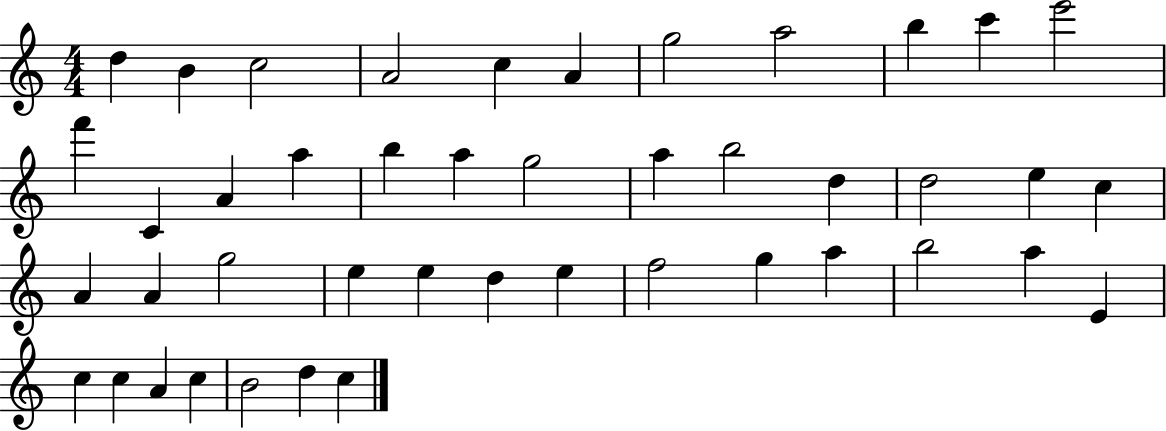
D5/q B4/q C5/h A4/h C5/q A4/q G5/h A5/h B5/q C6/q E6/h F6/q C4/q A4/q A5/q B5/q A5/q G5/h A5/q B5/h D5/q D5/h E5/q C5/q A4/q A4/q G5/h E5/q E5/q D5/q E5/q F5/h G5/q A5/q B5/h A5/q E4/q C5/q C5/q A4/q C5/q B4/h D5/q C5/q